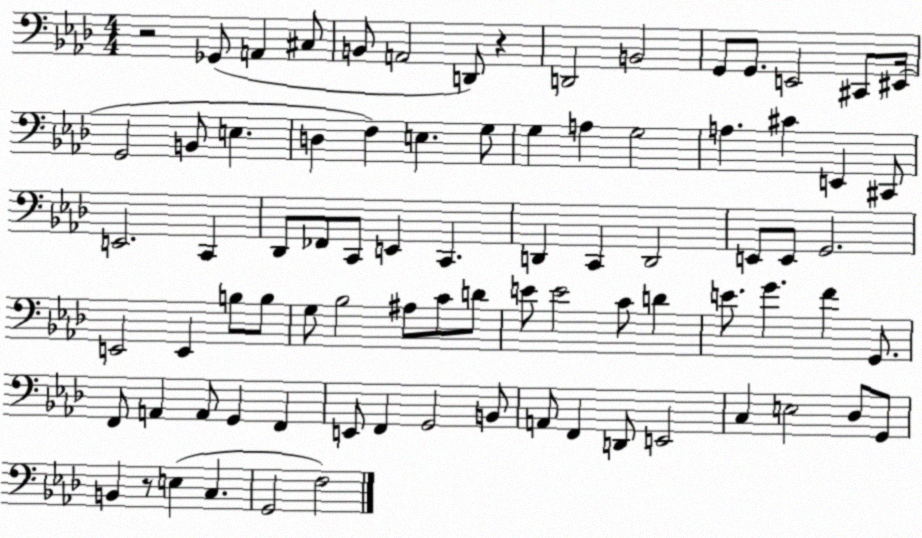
X:1
T:
M:4/4
L:1/8
K:Ab clef=bass
z4 (_G,, =A,,2 ^C, | =B,, =A,,4 =D,,) z2 | =D,,4 =B,,4 | G,, G,,3/2 =E,,4 ^C,, (^E,,/2 |
G,,4 =B,, =E,3 | =D,2 F,2) =E,3 G, | G,2 =A,2 G,4 | =A,3 ^C2 =E,,2 ^C,, |
=E,,6 C,,2 | D,, _F,, C,, =E,,2 C,,3 | =D,,2 C,,2 =D,,4 | =E,, =E,, G,,6 |
=E,,4 =E,,2 =B, =B, | G, B,4 ^A, C =D | =E =E4 C =D2 | =E3/2 G3 F2 G,,3/2 |
F,, =A,,2 =A,, G,,2 F,,2 | =E,, F,,2 G,,4 =B,, | =A,, F,,2 =D,, =E,,4 | C,2 =E,4 D, G,, |
=B,,2 z (=E,2 C,3 | G,,4 F,4) |]